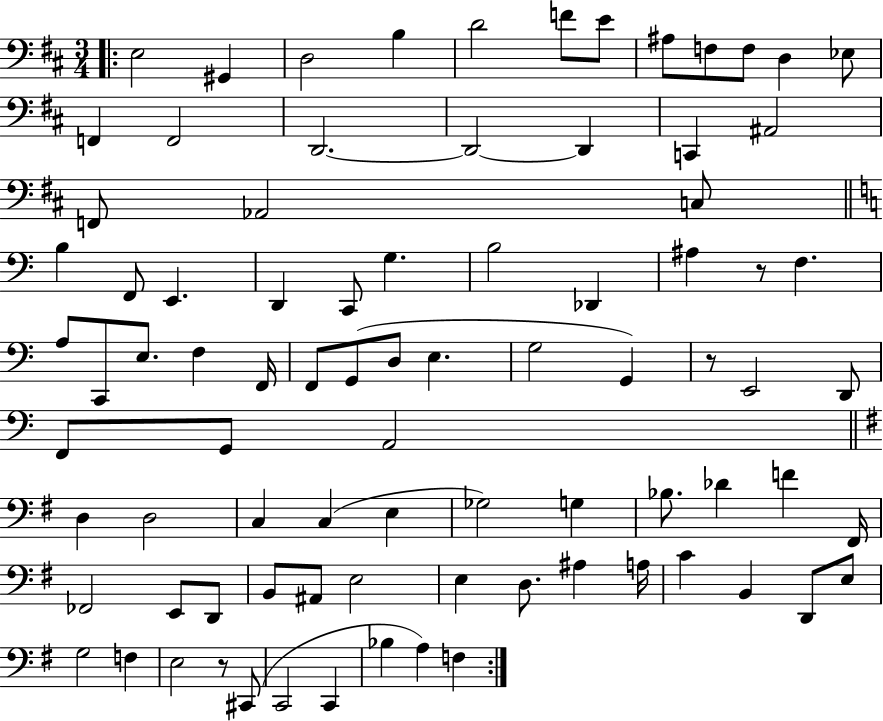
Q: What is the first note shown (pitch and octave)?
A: E3